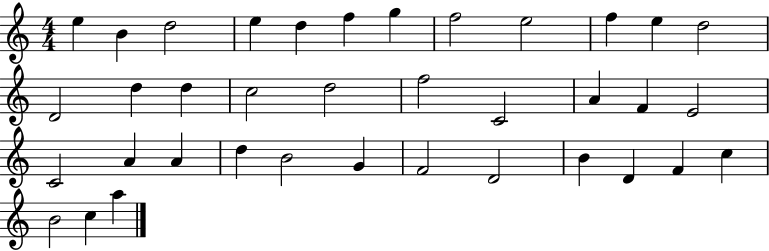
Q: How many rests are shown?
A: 0